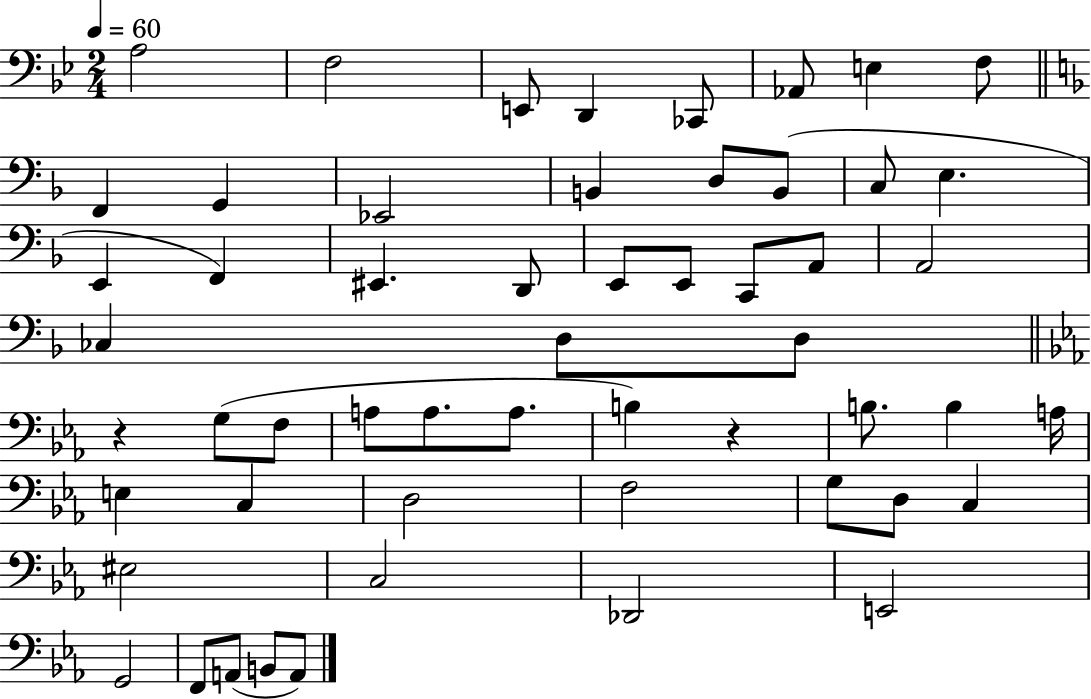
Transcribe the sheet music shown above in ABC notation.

X:1
T:
M:2/4
L:1/8
Q:1/4=60
K:Bb clef=bass
A,4 | F,4 | =E,, D,,2 _C,, | _A,, =E,2 F, ||
K:F clef=bass
F,,2 G,,2 | _E,,4 | =B,,2 D, (=B,, | C, E,3 |
E,,2 F,,2) | ^E,,3 D,, | E,, E,, C,, A,, | A,,4 |
_C,2 D, D, ||
K:Eb clef=bass
z2 (G, F, | =A, =A,3/2 =A,3/2 | =B,2) z2 | =B,3/2 =B,2 =A,/2 |
=E,2 C,2 | D,4 | F,4 | G, D, C,2 |
^E,4 | C,4 | _D,,4 | =E,,4 |
G,,4 | F,, (=A,, =B,, =A,,) |]